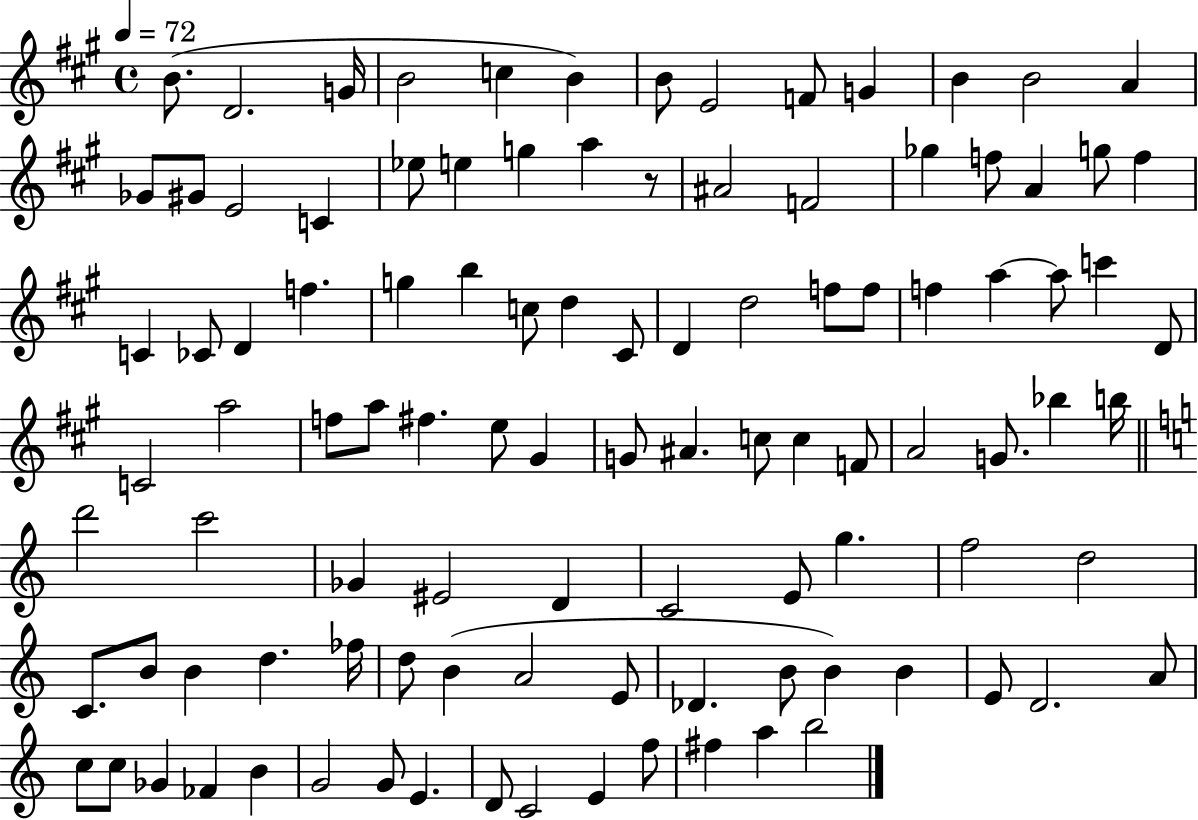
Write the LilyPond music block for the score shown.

{
  \clef treble
  \time 4/4
  \defaultTimeSignature
  \key a \major
  \tempo 4 = 72
  b'8.( d'2. g'16 | b'2 c''4 b'4) | b'8 e'2 f'8 g'4 | b'4 b'2 a'4 | \break ges'8 gis'8 e'2 c'4 | ees''8 e''4 g''4 a''4 r8 | ais'2 f'2 | ges''4 f''8 a'4 g''8 f''4 | \break c'4 ces'8 d'4 f''4. | g''4 b''4 c''8 d''4 cis'8 | d'4 d''2 f''8 f''8 | f''4 a''4~ a''8 c'''4 d'8 | \break c'2 a''2 | f''8 a''8 fis''4. e''8 gis'4 | g'8 ais'4. c''8 c''4 f'8 | a'2 g'8. bes''4 b''16 | \break \bar "||" \break \key c \major d'''2 c'''2 | ges'4 eis'2 d'4 | c'2 e'8 g''4. | f''2 d''2 | \break c'8. b'8 b'4 d''4. fes''16 | d''8 b'4( a'2 e'8 | des'4. b'8 b'4) b'4 | e'8 d'2. a'8 | \break c''8 c''8 ges'4 fes'4 b'4 | g'2 g'8 e'4. | d'8 c'2 e'4 f''8 | fis''4 a''4 b''2 | \break \bar "|."
}